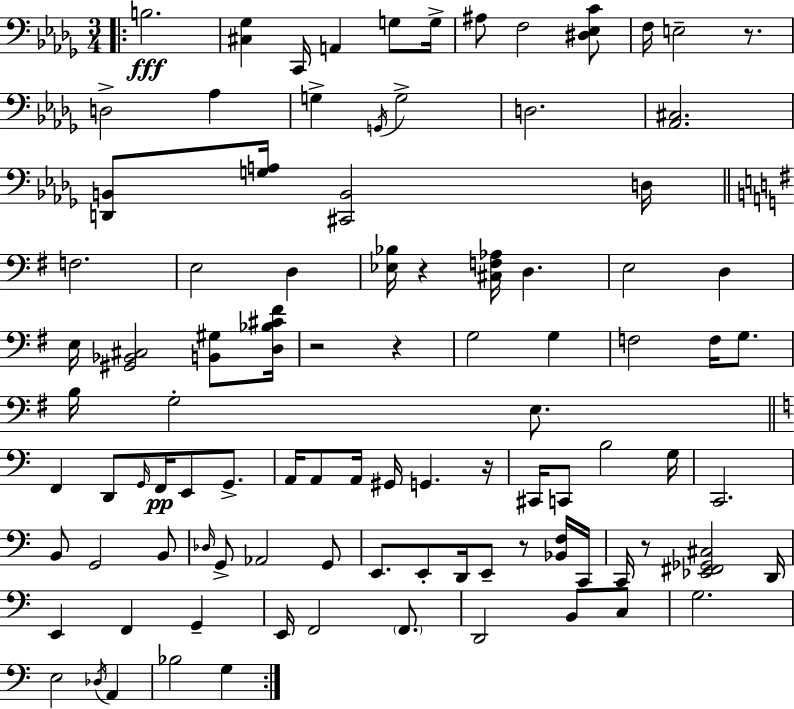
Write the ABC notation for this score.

X:1
T:
M:3/4
L:1/8
K:Bbm clef=bass
|: !fff!=B,6 | [^C,G,]2 =C,,/2 =A,,2 =G, !accent!=G,/2 | ^A, F,4 [^D,E,C] | F,/2 !tenuto!=E,4 z3/2 |
!accent!=D,4 A,2 | !accent!=G,2 {/=G,,/2} !accent!=G,4 | =D,6 | [A,,^C,]6 |
[=D,,=B,,] [=G,=A,]/2 [^C,,=B,,]4 =D,/2 ||
K:Em clef=bass
=F,6 | E,4 D,2 | [_E,_B,]/2 z2 [^C,=F,_A,]/2 D,3 | E,4 D,2 |
E,/2 [^G,,_B,,^C,]4 [=B,,^G,] [D,_B,^CF]/2 | z4 z2 | G,4 G,2 | =F,4 =F,/2 G,3/2 |
B,/2 .G,4 E,3/2 ||
K:C clef=bass
F,,2 D,, {G,,/2} !pp!F,,/2 E,, !accent!G,,3/2 | A,,/2 A,, A,,/2 ^G,,/2 =G,,3 z/2 | ^C,,/2 =C,, B,4 G,/2 | C,,6 |
B,, G,,4 B,, | {_D,/2} !accent!G,, _A,,4 G,, | E,,3/2 .E,, D,,/2 !tenuto!E,, z [_B,,F,]/2 C,,/2 | C,,/2 z [_E,,^F,,_G,,^C,]4 D,,/2 |
E,,2 F,,2 !tenuto!G,,2 | E,,/2 F,,4 F,,3/2 | D,,4 B,, C, | G,6 |
E,4 {/_D,/2} A,,2 | _B,4 G,2 :|